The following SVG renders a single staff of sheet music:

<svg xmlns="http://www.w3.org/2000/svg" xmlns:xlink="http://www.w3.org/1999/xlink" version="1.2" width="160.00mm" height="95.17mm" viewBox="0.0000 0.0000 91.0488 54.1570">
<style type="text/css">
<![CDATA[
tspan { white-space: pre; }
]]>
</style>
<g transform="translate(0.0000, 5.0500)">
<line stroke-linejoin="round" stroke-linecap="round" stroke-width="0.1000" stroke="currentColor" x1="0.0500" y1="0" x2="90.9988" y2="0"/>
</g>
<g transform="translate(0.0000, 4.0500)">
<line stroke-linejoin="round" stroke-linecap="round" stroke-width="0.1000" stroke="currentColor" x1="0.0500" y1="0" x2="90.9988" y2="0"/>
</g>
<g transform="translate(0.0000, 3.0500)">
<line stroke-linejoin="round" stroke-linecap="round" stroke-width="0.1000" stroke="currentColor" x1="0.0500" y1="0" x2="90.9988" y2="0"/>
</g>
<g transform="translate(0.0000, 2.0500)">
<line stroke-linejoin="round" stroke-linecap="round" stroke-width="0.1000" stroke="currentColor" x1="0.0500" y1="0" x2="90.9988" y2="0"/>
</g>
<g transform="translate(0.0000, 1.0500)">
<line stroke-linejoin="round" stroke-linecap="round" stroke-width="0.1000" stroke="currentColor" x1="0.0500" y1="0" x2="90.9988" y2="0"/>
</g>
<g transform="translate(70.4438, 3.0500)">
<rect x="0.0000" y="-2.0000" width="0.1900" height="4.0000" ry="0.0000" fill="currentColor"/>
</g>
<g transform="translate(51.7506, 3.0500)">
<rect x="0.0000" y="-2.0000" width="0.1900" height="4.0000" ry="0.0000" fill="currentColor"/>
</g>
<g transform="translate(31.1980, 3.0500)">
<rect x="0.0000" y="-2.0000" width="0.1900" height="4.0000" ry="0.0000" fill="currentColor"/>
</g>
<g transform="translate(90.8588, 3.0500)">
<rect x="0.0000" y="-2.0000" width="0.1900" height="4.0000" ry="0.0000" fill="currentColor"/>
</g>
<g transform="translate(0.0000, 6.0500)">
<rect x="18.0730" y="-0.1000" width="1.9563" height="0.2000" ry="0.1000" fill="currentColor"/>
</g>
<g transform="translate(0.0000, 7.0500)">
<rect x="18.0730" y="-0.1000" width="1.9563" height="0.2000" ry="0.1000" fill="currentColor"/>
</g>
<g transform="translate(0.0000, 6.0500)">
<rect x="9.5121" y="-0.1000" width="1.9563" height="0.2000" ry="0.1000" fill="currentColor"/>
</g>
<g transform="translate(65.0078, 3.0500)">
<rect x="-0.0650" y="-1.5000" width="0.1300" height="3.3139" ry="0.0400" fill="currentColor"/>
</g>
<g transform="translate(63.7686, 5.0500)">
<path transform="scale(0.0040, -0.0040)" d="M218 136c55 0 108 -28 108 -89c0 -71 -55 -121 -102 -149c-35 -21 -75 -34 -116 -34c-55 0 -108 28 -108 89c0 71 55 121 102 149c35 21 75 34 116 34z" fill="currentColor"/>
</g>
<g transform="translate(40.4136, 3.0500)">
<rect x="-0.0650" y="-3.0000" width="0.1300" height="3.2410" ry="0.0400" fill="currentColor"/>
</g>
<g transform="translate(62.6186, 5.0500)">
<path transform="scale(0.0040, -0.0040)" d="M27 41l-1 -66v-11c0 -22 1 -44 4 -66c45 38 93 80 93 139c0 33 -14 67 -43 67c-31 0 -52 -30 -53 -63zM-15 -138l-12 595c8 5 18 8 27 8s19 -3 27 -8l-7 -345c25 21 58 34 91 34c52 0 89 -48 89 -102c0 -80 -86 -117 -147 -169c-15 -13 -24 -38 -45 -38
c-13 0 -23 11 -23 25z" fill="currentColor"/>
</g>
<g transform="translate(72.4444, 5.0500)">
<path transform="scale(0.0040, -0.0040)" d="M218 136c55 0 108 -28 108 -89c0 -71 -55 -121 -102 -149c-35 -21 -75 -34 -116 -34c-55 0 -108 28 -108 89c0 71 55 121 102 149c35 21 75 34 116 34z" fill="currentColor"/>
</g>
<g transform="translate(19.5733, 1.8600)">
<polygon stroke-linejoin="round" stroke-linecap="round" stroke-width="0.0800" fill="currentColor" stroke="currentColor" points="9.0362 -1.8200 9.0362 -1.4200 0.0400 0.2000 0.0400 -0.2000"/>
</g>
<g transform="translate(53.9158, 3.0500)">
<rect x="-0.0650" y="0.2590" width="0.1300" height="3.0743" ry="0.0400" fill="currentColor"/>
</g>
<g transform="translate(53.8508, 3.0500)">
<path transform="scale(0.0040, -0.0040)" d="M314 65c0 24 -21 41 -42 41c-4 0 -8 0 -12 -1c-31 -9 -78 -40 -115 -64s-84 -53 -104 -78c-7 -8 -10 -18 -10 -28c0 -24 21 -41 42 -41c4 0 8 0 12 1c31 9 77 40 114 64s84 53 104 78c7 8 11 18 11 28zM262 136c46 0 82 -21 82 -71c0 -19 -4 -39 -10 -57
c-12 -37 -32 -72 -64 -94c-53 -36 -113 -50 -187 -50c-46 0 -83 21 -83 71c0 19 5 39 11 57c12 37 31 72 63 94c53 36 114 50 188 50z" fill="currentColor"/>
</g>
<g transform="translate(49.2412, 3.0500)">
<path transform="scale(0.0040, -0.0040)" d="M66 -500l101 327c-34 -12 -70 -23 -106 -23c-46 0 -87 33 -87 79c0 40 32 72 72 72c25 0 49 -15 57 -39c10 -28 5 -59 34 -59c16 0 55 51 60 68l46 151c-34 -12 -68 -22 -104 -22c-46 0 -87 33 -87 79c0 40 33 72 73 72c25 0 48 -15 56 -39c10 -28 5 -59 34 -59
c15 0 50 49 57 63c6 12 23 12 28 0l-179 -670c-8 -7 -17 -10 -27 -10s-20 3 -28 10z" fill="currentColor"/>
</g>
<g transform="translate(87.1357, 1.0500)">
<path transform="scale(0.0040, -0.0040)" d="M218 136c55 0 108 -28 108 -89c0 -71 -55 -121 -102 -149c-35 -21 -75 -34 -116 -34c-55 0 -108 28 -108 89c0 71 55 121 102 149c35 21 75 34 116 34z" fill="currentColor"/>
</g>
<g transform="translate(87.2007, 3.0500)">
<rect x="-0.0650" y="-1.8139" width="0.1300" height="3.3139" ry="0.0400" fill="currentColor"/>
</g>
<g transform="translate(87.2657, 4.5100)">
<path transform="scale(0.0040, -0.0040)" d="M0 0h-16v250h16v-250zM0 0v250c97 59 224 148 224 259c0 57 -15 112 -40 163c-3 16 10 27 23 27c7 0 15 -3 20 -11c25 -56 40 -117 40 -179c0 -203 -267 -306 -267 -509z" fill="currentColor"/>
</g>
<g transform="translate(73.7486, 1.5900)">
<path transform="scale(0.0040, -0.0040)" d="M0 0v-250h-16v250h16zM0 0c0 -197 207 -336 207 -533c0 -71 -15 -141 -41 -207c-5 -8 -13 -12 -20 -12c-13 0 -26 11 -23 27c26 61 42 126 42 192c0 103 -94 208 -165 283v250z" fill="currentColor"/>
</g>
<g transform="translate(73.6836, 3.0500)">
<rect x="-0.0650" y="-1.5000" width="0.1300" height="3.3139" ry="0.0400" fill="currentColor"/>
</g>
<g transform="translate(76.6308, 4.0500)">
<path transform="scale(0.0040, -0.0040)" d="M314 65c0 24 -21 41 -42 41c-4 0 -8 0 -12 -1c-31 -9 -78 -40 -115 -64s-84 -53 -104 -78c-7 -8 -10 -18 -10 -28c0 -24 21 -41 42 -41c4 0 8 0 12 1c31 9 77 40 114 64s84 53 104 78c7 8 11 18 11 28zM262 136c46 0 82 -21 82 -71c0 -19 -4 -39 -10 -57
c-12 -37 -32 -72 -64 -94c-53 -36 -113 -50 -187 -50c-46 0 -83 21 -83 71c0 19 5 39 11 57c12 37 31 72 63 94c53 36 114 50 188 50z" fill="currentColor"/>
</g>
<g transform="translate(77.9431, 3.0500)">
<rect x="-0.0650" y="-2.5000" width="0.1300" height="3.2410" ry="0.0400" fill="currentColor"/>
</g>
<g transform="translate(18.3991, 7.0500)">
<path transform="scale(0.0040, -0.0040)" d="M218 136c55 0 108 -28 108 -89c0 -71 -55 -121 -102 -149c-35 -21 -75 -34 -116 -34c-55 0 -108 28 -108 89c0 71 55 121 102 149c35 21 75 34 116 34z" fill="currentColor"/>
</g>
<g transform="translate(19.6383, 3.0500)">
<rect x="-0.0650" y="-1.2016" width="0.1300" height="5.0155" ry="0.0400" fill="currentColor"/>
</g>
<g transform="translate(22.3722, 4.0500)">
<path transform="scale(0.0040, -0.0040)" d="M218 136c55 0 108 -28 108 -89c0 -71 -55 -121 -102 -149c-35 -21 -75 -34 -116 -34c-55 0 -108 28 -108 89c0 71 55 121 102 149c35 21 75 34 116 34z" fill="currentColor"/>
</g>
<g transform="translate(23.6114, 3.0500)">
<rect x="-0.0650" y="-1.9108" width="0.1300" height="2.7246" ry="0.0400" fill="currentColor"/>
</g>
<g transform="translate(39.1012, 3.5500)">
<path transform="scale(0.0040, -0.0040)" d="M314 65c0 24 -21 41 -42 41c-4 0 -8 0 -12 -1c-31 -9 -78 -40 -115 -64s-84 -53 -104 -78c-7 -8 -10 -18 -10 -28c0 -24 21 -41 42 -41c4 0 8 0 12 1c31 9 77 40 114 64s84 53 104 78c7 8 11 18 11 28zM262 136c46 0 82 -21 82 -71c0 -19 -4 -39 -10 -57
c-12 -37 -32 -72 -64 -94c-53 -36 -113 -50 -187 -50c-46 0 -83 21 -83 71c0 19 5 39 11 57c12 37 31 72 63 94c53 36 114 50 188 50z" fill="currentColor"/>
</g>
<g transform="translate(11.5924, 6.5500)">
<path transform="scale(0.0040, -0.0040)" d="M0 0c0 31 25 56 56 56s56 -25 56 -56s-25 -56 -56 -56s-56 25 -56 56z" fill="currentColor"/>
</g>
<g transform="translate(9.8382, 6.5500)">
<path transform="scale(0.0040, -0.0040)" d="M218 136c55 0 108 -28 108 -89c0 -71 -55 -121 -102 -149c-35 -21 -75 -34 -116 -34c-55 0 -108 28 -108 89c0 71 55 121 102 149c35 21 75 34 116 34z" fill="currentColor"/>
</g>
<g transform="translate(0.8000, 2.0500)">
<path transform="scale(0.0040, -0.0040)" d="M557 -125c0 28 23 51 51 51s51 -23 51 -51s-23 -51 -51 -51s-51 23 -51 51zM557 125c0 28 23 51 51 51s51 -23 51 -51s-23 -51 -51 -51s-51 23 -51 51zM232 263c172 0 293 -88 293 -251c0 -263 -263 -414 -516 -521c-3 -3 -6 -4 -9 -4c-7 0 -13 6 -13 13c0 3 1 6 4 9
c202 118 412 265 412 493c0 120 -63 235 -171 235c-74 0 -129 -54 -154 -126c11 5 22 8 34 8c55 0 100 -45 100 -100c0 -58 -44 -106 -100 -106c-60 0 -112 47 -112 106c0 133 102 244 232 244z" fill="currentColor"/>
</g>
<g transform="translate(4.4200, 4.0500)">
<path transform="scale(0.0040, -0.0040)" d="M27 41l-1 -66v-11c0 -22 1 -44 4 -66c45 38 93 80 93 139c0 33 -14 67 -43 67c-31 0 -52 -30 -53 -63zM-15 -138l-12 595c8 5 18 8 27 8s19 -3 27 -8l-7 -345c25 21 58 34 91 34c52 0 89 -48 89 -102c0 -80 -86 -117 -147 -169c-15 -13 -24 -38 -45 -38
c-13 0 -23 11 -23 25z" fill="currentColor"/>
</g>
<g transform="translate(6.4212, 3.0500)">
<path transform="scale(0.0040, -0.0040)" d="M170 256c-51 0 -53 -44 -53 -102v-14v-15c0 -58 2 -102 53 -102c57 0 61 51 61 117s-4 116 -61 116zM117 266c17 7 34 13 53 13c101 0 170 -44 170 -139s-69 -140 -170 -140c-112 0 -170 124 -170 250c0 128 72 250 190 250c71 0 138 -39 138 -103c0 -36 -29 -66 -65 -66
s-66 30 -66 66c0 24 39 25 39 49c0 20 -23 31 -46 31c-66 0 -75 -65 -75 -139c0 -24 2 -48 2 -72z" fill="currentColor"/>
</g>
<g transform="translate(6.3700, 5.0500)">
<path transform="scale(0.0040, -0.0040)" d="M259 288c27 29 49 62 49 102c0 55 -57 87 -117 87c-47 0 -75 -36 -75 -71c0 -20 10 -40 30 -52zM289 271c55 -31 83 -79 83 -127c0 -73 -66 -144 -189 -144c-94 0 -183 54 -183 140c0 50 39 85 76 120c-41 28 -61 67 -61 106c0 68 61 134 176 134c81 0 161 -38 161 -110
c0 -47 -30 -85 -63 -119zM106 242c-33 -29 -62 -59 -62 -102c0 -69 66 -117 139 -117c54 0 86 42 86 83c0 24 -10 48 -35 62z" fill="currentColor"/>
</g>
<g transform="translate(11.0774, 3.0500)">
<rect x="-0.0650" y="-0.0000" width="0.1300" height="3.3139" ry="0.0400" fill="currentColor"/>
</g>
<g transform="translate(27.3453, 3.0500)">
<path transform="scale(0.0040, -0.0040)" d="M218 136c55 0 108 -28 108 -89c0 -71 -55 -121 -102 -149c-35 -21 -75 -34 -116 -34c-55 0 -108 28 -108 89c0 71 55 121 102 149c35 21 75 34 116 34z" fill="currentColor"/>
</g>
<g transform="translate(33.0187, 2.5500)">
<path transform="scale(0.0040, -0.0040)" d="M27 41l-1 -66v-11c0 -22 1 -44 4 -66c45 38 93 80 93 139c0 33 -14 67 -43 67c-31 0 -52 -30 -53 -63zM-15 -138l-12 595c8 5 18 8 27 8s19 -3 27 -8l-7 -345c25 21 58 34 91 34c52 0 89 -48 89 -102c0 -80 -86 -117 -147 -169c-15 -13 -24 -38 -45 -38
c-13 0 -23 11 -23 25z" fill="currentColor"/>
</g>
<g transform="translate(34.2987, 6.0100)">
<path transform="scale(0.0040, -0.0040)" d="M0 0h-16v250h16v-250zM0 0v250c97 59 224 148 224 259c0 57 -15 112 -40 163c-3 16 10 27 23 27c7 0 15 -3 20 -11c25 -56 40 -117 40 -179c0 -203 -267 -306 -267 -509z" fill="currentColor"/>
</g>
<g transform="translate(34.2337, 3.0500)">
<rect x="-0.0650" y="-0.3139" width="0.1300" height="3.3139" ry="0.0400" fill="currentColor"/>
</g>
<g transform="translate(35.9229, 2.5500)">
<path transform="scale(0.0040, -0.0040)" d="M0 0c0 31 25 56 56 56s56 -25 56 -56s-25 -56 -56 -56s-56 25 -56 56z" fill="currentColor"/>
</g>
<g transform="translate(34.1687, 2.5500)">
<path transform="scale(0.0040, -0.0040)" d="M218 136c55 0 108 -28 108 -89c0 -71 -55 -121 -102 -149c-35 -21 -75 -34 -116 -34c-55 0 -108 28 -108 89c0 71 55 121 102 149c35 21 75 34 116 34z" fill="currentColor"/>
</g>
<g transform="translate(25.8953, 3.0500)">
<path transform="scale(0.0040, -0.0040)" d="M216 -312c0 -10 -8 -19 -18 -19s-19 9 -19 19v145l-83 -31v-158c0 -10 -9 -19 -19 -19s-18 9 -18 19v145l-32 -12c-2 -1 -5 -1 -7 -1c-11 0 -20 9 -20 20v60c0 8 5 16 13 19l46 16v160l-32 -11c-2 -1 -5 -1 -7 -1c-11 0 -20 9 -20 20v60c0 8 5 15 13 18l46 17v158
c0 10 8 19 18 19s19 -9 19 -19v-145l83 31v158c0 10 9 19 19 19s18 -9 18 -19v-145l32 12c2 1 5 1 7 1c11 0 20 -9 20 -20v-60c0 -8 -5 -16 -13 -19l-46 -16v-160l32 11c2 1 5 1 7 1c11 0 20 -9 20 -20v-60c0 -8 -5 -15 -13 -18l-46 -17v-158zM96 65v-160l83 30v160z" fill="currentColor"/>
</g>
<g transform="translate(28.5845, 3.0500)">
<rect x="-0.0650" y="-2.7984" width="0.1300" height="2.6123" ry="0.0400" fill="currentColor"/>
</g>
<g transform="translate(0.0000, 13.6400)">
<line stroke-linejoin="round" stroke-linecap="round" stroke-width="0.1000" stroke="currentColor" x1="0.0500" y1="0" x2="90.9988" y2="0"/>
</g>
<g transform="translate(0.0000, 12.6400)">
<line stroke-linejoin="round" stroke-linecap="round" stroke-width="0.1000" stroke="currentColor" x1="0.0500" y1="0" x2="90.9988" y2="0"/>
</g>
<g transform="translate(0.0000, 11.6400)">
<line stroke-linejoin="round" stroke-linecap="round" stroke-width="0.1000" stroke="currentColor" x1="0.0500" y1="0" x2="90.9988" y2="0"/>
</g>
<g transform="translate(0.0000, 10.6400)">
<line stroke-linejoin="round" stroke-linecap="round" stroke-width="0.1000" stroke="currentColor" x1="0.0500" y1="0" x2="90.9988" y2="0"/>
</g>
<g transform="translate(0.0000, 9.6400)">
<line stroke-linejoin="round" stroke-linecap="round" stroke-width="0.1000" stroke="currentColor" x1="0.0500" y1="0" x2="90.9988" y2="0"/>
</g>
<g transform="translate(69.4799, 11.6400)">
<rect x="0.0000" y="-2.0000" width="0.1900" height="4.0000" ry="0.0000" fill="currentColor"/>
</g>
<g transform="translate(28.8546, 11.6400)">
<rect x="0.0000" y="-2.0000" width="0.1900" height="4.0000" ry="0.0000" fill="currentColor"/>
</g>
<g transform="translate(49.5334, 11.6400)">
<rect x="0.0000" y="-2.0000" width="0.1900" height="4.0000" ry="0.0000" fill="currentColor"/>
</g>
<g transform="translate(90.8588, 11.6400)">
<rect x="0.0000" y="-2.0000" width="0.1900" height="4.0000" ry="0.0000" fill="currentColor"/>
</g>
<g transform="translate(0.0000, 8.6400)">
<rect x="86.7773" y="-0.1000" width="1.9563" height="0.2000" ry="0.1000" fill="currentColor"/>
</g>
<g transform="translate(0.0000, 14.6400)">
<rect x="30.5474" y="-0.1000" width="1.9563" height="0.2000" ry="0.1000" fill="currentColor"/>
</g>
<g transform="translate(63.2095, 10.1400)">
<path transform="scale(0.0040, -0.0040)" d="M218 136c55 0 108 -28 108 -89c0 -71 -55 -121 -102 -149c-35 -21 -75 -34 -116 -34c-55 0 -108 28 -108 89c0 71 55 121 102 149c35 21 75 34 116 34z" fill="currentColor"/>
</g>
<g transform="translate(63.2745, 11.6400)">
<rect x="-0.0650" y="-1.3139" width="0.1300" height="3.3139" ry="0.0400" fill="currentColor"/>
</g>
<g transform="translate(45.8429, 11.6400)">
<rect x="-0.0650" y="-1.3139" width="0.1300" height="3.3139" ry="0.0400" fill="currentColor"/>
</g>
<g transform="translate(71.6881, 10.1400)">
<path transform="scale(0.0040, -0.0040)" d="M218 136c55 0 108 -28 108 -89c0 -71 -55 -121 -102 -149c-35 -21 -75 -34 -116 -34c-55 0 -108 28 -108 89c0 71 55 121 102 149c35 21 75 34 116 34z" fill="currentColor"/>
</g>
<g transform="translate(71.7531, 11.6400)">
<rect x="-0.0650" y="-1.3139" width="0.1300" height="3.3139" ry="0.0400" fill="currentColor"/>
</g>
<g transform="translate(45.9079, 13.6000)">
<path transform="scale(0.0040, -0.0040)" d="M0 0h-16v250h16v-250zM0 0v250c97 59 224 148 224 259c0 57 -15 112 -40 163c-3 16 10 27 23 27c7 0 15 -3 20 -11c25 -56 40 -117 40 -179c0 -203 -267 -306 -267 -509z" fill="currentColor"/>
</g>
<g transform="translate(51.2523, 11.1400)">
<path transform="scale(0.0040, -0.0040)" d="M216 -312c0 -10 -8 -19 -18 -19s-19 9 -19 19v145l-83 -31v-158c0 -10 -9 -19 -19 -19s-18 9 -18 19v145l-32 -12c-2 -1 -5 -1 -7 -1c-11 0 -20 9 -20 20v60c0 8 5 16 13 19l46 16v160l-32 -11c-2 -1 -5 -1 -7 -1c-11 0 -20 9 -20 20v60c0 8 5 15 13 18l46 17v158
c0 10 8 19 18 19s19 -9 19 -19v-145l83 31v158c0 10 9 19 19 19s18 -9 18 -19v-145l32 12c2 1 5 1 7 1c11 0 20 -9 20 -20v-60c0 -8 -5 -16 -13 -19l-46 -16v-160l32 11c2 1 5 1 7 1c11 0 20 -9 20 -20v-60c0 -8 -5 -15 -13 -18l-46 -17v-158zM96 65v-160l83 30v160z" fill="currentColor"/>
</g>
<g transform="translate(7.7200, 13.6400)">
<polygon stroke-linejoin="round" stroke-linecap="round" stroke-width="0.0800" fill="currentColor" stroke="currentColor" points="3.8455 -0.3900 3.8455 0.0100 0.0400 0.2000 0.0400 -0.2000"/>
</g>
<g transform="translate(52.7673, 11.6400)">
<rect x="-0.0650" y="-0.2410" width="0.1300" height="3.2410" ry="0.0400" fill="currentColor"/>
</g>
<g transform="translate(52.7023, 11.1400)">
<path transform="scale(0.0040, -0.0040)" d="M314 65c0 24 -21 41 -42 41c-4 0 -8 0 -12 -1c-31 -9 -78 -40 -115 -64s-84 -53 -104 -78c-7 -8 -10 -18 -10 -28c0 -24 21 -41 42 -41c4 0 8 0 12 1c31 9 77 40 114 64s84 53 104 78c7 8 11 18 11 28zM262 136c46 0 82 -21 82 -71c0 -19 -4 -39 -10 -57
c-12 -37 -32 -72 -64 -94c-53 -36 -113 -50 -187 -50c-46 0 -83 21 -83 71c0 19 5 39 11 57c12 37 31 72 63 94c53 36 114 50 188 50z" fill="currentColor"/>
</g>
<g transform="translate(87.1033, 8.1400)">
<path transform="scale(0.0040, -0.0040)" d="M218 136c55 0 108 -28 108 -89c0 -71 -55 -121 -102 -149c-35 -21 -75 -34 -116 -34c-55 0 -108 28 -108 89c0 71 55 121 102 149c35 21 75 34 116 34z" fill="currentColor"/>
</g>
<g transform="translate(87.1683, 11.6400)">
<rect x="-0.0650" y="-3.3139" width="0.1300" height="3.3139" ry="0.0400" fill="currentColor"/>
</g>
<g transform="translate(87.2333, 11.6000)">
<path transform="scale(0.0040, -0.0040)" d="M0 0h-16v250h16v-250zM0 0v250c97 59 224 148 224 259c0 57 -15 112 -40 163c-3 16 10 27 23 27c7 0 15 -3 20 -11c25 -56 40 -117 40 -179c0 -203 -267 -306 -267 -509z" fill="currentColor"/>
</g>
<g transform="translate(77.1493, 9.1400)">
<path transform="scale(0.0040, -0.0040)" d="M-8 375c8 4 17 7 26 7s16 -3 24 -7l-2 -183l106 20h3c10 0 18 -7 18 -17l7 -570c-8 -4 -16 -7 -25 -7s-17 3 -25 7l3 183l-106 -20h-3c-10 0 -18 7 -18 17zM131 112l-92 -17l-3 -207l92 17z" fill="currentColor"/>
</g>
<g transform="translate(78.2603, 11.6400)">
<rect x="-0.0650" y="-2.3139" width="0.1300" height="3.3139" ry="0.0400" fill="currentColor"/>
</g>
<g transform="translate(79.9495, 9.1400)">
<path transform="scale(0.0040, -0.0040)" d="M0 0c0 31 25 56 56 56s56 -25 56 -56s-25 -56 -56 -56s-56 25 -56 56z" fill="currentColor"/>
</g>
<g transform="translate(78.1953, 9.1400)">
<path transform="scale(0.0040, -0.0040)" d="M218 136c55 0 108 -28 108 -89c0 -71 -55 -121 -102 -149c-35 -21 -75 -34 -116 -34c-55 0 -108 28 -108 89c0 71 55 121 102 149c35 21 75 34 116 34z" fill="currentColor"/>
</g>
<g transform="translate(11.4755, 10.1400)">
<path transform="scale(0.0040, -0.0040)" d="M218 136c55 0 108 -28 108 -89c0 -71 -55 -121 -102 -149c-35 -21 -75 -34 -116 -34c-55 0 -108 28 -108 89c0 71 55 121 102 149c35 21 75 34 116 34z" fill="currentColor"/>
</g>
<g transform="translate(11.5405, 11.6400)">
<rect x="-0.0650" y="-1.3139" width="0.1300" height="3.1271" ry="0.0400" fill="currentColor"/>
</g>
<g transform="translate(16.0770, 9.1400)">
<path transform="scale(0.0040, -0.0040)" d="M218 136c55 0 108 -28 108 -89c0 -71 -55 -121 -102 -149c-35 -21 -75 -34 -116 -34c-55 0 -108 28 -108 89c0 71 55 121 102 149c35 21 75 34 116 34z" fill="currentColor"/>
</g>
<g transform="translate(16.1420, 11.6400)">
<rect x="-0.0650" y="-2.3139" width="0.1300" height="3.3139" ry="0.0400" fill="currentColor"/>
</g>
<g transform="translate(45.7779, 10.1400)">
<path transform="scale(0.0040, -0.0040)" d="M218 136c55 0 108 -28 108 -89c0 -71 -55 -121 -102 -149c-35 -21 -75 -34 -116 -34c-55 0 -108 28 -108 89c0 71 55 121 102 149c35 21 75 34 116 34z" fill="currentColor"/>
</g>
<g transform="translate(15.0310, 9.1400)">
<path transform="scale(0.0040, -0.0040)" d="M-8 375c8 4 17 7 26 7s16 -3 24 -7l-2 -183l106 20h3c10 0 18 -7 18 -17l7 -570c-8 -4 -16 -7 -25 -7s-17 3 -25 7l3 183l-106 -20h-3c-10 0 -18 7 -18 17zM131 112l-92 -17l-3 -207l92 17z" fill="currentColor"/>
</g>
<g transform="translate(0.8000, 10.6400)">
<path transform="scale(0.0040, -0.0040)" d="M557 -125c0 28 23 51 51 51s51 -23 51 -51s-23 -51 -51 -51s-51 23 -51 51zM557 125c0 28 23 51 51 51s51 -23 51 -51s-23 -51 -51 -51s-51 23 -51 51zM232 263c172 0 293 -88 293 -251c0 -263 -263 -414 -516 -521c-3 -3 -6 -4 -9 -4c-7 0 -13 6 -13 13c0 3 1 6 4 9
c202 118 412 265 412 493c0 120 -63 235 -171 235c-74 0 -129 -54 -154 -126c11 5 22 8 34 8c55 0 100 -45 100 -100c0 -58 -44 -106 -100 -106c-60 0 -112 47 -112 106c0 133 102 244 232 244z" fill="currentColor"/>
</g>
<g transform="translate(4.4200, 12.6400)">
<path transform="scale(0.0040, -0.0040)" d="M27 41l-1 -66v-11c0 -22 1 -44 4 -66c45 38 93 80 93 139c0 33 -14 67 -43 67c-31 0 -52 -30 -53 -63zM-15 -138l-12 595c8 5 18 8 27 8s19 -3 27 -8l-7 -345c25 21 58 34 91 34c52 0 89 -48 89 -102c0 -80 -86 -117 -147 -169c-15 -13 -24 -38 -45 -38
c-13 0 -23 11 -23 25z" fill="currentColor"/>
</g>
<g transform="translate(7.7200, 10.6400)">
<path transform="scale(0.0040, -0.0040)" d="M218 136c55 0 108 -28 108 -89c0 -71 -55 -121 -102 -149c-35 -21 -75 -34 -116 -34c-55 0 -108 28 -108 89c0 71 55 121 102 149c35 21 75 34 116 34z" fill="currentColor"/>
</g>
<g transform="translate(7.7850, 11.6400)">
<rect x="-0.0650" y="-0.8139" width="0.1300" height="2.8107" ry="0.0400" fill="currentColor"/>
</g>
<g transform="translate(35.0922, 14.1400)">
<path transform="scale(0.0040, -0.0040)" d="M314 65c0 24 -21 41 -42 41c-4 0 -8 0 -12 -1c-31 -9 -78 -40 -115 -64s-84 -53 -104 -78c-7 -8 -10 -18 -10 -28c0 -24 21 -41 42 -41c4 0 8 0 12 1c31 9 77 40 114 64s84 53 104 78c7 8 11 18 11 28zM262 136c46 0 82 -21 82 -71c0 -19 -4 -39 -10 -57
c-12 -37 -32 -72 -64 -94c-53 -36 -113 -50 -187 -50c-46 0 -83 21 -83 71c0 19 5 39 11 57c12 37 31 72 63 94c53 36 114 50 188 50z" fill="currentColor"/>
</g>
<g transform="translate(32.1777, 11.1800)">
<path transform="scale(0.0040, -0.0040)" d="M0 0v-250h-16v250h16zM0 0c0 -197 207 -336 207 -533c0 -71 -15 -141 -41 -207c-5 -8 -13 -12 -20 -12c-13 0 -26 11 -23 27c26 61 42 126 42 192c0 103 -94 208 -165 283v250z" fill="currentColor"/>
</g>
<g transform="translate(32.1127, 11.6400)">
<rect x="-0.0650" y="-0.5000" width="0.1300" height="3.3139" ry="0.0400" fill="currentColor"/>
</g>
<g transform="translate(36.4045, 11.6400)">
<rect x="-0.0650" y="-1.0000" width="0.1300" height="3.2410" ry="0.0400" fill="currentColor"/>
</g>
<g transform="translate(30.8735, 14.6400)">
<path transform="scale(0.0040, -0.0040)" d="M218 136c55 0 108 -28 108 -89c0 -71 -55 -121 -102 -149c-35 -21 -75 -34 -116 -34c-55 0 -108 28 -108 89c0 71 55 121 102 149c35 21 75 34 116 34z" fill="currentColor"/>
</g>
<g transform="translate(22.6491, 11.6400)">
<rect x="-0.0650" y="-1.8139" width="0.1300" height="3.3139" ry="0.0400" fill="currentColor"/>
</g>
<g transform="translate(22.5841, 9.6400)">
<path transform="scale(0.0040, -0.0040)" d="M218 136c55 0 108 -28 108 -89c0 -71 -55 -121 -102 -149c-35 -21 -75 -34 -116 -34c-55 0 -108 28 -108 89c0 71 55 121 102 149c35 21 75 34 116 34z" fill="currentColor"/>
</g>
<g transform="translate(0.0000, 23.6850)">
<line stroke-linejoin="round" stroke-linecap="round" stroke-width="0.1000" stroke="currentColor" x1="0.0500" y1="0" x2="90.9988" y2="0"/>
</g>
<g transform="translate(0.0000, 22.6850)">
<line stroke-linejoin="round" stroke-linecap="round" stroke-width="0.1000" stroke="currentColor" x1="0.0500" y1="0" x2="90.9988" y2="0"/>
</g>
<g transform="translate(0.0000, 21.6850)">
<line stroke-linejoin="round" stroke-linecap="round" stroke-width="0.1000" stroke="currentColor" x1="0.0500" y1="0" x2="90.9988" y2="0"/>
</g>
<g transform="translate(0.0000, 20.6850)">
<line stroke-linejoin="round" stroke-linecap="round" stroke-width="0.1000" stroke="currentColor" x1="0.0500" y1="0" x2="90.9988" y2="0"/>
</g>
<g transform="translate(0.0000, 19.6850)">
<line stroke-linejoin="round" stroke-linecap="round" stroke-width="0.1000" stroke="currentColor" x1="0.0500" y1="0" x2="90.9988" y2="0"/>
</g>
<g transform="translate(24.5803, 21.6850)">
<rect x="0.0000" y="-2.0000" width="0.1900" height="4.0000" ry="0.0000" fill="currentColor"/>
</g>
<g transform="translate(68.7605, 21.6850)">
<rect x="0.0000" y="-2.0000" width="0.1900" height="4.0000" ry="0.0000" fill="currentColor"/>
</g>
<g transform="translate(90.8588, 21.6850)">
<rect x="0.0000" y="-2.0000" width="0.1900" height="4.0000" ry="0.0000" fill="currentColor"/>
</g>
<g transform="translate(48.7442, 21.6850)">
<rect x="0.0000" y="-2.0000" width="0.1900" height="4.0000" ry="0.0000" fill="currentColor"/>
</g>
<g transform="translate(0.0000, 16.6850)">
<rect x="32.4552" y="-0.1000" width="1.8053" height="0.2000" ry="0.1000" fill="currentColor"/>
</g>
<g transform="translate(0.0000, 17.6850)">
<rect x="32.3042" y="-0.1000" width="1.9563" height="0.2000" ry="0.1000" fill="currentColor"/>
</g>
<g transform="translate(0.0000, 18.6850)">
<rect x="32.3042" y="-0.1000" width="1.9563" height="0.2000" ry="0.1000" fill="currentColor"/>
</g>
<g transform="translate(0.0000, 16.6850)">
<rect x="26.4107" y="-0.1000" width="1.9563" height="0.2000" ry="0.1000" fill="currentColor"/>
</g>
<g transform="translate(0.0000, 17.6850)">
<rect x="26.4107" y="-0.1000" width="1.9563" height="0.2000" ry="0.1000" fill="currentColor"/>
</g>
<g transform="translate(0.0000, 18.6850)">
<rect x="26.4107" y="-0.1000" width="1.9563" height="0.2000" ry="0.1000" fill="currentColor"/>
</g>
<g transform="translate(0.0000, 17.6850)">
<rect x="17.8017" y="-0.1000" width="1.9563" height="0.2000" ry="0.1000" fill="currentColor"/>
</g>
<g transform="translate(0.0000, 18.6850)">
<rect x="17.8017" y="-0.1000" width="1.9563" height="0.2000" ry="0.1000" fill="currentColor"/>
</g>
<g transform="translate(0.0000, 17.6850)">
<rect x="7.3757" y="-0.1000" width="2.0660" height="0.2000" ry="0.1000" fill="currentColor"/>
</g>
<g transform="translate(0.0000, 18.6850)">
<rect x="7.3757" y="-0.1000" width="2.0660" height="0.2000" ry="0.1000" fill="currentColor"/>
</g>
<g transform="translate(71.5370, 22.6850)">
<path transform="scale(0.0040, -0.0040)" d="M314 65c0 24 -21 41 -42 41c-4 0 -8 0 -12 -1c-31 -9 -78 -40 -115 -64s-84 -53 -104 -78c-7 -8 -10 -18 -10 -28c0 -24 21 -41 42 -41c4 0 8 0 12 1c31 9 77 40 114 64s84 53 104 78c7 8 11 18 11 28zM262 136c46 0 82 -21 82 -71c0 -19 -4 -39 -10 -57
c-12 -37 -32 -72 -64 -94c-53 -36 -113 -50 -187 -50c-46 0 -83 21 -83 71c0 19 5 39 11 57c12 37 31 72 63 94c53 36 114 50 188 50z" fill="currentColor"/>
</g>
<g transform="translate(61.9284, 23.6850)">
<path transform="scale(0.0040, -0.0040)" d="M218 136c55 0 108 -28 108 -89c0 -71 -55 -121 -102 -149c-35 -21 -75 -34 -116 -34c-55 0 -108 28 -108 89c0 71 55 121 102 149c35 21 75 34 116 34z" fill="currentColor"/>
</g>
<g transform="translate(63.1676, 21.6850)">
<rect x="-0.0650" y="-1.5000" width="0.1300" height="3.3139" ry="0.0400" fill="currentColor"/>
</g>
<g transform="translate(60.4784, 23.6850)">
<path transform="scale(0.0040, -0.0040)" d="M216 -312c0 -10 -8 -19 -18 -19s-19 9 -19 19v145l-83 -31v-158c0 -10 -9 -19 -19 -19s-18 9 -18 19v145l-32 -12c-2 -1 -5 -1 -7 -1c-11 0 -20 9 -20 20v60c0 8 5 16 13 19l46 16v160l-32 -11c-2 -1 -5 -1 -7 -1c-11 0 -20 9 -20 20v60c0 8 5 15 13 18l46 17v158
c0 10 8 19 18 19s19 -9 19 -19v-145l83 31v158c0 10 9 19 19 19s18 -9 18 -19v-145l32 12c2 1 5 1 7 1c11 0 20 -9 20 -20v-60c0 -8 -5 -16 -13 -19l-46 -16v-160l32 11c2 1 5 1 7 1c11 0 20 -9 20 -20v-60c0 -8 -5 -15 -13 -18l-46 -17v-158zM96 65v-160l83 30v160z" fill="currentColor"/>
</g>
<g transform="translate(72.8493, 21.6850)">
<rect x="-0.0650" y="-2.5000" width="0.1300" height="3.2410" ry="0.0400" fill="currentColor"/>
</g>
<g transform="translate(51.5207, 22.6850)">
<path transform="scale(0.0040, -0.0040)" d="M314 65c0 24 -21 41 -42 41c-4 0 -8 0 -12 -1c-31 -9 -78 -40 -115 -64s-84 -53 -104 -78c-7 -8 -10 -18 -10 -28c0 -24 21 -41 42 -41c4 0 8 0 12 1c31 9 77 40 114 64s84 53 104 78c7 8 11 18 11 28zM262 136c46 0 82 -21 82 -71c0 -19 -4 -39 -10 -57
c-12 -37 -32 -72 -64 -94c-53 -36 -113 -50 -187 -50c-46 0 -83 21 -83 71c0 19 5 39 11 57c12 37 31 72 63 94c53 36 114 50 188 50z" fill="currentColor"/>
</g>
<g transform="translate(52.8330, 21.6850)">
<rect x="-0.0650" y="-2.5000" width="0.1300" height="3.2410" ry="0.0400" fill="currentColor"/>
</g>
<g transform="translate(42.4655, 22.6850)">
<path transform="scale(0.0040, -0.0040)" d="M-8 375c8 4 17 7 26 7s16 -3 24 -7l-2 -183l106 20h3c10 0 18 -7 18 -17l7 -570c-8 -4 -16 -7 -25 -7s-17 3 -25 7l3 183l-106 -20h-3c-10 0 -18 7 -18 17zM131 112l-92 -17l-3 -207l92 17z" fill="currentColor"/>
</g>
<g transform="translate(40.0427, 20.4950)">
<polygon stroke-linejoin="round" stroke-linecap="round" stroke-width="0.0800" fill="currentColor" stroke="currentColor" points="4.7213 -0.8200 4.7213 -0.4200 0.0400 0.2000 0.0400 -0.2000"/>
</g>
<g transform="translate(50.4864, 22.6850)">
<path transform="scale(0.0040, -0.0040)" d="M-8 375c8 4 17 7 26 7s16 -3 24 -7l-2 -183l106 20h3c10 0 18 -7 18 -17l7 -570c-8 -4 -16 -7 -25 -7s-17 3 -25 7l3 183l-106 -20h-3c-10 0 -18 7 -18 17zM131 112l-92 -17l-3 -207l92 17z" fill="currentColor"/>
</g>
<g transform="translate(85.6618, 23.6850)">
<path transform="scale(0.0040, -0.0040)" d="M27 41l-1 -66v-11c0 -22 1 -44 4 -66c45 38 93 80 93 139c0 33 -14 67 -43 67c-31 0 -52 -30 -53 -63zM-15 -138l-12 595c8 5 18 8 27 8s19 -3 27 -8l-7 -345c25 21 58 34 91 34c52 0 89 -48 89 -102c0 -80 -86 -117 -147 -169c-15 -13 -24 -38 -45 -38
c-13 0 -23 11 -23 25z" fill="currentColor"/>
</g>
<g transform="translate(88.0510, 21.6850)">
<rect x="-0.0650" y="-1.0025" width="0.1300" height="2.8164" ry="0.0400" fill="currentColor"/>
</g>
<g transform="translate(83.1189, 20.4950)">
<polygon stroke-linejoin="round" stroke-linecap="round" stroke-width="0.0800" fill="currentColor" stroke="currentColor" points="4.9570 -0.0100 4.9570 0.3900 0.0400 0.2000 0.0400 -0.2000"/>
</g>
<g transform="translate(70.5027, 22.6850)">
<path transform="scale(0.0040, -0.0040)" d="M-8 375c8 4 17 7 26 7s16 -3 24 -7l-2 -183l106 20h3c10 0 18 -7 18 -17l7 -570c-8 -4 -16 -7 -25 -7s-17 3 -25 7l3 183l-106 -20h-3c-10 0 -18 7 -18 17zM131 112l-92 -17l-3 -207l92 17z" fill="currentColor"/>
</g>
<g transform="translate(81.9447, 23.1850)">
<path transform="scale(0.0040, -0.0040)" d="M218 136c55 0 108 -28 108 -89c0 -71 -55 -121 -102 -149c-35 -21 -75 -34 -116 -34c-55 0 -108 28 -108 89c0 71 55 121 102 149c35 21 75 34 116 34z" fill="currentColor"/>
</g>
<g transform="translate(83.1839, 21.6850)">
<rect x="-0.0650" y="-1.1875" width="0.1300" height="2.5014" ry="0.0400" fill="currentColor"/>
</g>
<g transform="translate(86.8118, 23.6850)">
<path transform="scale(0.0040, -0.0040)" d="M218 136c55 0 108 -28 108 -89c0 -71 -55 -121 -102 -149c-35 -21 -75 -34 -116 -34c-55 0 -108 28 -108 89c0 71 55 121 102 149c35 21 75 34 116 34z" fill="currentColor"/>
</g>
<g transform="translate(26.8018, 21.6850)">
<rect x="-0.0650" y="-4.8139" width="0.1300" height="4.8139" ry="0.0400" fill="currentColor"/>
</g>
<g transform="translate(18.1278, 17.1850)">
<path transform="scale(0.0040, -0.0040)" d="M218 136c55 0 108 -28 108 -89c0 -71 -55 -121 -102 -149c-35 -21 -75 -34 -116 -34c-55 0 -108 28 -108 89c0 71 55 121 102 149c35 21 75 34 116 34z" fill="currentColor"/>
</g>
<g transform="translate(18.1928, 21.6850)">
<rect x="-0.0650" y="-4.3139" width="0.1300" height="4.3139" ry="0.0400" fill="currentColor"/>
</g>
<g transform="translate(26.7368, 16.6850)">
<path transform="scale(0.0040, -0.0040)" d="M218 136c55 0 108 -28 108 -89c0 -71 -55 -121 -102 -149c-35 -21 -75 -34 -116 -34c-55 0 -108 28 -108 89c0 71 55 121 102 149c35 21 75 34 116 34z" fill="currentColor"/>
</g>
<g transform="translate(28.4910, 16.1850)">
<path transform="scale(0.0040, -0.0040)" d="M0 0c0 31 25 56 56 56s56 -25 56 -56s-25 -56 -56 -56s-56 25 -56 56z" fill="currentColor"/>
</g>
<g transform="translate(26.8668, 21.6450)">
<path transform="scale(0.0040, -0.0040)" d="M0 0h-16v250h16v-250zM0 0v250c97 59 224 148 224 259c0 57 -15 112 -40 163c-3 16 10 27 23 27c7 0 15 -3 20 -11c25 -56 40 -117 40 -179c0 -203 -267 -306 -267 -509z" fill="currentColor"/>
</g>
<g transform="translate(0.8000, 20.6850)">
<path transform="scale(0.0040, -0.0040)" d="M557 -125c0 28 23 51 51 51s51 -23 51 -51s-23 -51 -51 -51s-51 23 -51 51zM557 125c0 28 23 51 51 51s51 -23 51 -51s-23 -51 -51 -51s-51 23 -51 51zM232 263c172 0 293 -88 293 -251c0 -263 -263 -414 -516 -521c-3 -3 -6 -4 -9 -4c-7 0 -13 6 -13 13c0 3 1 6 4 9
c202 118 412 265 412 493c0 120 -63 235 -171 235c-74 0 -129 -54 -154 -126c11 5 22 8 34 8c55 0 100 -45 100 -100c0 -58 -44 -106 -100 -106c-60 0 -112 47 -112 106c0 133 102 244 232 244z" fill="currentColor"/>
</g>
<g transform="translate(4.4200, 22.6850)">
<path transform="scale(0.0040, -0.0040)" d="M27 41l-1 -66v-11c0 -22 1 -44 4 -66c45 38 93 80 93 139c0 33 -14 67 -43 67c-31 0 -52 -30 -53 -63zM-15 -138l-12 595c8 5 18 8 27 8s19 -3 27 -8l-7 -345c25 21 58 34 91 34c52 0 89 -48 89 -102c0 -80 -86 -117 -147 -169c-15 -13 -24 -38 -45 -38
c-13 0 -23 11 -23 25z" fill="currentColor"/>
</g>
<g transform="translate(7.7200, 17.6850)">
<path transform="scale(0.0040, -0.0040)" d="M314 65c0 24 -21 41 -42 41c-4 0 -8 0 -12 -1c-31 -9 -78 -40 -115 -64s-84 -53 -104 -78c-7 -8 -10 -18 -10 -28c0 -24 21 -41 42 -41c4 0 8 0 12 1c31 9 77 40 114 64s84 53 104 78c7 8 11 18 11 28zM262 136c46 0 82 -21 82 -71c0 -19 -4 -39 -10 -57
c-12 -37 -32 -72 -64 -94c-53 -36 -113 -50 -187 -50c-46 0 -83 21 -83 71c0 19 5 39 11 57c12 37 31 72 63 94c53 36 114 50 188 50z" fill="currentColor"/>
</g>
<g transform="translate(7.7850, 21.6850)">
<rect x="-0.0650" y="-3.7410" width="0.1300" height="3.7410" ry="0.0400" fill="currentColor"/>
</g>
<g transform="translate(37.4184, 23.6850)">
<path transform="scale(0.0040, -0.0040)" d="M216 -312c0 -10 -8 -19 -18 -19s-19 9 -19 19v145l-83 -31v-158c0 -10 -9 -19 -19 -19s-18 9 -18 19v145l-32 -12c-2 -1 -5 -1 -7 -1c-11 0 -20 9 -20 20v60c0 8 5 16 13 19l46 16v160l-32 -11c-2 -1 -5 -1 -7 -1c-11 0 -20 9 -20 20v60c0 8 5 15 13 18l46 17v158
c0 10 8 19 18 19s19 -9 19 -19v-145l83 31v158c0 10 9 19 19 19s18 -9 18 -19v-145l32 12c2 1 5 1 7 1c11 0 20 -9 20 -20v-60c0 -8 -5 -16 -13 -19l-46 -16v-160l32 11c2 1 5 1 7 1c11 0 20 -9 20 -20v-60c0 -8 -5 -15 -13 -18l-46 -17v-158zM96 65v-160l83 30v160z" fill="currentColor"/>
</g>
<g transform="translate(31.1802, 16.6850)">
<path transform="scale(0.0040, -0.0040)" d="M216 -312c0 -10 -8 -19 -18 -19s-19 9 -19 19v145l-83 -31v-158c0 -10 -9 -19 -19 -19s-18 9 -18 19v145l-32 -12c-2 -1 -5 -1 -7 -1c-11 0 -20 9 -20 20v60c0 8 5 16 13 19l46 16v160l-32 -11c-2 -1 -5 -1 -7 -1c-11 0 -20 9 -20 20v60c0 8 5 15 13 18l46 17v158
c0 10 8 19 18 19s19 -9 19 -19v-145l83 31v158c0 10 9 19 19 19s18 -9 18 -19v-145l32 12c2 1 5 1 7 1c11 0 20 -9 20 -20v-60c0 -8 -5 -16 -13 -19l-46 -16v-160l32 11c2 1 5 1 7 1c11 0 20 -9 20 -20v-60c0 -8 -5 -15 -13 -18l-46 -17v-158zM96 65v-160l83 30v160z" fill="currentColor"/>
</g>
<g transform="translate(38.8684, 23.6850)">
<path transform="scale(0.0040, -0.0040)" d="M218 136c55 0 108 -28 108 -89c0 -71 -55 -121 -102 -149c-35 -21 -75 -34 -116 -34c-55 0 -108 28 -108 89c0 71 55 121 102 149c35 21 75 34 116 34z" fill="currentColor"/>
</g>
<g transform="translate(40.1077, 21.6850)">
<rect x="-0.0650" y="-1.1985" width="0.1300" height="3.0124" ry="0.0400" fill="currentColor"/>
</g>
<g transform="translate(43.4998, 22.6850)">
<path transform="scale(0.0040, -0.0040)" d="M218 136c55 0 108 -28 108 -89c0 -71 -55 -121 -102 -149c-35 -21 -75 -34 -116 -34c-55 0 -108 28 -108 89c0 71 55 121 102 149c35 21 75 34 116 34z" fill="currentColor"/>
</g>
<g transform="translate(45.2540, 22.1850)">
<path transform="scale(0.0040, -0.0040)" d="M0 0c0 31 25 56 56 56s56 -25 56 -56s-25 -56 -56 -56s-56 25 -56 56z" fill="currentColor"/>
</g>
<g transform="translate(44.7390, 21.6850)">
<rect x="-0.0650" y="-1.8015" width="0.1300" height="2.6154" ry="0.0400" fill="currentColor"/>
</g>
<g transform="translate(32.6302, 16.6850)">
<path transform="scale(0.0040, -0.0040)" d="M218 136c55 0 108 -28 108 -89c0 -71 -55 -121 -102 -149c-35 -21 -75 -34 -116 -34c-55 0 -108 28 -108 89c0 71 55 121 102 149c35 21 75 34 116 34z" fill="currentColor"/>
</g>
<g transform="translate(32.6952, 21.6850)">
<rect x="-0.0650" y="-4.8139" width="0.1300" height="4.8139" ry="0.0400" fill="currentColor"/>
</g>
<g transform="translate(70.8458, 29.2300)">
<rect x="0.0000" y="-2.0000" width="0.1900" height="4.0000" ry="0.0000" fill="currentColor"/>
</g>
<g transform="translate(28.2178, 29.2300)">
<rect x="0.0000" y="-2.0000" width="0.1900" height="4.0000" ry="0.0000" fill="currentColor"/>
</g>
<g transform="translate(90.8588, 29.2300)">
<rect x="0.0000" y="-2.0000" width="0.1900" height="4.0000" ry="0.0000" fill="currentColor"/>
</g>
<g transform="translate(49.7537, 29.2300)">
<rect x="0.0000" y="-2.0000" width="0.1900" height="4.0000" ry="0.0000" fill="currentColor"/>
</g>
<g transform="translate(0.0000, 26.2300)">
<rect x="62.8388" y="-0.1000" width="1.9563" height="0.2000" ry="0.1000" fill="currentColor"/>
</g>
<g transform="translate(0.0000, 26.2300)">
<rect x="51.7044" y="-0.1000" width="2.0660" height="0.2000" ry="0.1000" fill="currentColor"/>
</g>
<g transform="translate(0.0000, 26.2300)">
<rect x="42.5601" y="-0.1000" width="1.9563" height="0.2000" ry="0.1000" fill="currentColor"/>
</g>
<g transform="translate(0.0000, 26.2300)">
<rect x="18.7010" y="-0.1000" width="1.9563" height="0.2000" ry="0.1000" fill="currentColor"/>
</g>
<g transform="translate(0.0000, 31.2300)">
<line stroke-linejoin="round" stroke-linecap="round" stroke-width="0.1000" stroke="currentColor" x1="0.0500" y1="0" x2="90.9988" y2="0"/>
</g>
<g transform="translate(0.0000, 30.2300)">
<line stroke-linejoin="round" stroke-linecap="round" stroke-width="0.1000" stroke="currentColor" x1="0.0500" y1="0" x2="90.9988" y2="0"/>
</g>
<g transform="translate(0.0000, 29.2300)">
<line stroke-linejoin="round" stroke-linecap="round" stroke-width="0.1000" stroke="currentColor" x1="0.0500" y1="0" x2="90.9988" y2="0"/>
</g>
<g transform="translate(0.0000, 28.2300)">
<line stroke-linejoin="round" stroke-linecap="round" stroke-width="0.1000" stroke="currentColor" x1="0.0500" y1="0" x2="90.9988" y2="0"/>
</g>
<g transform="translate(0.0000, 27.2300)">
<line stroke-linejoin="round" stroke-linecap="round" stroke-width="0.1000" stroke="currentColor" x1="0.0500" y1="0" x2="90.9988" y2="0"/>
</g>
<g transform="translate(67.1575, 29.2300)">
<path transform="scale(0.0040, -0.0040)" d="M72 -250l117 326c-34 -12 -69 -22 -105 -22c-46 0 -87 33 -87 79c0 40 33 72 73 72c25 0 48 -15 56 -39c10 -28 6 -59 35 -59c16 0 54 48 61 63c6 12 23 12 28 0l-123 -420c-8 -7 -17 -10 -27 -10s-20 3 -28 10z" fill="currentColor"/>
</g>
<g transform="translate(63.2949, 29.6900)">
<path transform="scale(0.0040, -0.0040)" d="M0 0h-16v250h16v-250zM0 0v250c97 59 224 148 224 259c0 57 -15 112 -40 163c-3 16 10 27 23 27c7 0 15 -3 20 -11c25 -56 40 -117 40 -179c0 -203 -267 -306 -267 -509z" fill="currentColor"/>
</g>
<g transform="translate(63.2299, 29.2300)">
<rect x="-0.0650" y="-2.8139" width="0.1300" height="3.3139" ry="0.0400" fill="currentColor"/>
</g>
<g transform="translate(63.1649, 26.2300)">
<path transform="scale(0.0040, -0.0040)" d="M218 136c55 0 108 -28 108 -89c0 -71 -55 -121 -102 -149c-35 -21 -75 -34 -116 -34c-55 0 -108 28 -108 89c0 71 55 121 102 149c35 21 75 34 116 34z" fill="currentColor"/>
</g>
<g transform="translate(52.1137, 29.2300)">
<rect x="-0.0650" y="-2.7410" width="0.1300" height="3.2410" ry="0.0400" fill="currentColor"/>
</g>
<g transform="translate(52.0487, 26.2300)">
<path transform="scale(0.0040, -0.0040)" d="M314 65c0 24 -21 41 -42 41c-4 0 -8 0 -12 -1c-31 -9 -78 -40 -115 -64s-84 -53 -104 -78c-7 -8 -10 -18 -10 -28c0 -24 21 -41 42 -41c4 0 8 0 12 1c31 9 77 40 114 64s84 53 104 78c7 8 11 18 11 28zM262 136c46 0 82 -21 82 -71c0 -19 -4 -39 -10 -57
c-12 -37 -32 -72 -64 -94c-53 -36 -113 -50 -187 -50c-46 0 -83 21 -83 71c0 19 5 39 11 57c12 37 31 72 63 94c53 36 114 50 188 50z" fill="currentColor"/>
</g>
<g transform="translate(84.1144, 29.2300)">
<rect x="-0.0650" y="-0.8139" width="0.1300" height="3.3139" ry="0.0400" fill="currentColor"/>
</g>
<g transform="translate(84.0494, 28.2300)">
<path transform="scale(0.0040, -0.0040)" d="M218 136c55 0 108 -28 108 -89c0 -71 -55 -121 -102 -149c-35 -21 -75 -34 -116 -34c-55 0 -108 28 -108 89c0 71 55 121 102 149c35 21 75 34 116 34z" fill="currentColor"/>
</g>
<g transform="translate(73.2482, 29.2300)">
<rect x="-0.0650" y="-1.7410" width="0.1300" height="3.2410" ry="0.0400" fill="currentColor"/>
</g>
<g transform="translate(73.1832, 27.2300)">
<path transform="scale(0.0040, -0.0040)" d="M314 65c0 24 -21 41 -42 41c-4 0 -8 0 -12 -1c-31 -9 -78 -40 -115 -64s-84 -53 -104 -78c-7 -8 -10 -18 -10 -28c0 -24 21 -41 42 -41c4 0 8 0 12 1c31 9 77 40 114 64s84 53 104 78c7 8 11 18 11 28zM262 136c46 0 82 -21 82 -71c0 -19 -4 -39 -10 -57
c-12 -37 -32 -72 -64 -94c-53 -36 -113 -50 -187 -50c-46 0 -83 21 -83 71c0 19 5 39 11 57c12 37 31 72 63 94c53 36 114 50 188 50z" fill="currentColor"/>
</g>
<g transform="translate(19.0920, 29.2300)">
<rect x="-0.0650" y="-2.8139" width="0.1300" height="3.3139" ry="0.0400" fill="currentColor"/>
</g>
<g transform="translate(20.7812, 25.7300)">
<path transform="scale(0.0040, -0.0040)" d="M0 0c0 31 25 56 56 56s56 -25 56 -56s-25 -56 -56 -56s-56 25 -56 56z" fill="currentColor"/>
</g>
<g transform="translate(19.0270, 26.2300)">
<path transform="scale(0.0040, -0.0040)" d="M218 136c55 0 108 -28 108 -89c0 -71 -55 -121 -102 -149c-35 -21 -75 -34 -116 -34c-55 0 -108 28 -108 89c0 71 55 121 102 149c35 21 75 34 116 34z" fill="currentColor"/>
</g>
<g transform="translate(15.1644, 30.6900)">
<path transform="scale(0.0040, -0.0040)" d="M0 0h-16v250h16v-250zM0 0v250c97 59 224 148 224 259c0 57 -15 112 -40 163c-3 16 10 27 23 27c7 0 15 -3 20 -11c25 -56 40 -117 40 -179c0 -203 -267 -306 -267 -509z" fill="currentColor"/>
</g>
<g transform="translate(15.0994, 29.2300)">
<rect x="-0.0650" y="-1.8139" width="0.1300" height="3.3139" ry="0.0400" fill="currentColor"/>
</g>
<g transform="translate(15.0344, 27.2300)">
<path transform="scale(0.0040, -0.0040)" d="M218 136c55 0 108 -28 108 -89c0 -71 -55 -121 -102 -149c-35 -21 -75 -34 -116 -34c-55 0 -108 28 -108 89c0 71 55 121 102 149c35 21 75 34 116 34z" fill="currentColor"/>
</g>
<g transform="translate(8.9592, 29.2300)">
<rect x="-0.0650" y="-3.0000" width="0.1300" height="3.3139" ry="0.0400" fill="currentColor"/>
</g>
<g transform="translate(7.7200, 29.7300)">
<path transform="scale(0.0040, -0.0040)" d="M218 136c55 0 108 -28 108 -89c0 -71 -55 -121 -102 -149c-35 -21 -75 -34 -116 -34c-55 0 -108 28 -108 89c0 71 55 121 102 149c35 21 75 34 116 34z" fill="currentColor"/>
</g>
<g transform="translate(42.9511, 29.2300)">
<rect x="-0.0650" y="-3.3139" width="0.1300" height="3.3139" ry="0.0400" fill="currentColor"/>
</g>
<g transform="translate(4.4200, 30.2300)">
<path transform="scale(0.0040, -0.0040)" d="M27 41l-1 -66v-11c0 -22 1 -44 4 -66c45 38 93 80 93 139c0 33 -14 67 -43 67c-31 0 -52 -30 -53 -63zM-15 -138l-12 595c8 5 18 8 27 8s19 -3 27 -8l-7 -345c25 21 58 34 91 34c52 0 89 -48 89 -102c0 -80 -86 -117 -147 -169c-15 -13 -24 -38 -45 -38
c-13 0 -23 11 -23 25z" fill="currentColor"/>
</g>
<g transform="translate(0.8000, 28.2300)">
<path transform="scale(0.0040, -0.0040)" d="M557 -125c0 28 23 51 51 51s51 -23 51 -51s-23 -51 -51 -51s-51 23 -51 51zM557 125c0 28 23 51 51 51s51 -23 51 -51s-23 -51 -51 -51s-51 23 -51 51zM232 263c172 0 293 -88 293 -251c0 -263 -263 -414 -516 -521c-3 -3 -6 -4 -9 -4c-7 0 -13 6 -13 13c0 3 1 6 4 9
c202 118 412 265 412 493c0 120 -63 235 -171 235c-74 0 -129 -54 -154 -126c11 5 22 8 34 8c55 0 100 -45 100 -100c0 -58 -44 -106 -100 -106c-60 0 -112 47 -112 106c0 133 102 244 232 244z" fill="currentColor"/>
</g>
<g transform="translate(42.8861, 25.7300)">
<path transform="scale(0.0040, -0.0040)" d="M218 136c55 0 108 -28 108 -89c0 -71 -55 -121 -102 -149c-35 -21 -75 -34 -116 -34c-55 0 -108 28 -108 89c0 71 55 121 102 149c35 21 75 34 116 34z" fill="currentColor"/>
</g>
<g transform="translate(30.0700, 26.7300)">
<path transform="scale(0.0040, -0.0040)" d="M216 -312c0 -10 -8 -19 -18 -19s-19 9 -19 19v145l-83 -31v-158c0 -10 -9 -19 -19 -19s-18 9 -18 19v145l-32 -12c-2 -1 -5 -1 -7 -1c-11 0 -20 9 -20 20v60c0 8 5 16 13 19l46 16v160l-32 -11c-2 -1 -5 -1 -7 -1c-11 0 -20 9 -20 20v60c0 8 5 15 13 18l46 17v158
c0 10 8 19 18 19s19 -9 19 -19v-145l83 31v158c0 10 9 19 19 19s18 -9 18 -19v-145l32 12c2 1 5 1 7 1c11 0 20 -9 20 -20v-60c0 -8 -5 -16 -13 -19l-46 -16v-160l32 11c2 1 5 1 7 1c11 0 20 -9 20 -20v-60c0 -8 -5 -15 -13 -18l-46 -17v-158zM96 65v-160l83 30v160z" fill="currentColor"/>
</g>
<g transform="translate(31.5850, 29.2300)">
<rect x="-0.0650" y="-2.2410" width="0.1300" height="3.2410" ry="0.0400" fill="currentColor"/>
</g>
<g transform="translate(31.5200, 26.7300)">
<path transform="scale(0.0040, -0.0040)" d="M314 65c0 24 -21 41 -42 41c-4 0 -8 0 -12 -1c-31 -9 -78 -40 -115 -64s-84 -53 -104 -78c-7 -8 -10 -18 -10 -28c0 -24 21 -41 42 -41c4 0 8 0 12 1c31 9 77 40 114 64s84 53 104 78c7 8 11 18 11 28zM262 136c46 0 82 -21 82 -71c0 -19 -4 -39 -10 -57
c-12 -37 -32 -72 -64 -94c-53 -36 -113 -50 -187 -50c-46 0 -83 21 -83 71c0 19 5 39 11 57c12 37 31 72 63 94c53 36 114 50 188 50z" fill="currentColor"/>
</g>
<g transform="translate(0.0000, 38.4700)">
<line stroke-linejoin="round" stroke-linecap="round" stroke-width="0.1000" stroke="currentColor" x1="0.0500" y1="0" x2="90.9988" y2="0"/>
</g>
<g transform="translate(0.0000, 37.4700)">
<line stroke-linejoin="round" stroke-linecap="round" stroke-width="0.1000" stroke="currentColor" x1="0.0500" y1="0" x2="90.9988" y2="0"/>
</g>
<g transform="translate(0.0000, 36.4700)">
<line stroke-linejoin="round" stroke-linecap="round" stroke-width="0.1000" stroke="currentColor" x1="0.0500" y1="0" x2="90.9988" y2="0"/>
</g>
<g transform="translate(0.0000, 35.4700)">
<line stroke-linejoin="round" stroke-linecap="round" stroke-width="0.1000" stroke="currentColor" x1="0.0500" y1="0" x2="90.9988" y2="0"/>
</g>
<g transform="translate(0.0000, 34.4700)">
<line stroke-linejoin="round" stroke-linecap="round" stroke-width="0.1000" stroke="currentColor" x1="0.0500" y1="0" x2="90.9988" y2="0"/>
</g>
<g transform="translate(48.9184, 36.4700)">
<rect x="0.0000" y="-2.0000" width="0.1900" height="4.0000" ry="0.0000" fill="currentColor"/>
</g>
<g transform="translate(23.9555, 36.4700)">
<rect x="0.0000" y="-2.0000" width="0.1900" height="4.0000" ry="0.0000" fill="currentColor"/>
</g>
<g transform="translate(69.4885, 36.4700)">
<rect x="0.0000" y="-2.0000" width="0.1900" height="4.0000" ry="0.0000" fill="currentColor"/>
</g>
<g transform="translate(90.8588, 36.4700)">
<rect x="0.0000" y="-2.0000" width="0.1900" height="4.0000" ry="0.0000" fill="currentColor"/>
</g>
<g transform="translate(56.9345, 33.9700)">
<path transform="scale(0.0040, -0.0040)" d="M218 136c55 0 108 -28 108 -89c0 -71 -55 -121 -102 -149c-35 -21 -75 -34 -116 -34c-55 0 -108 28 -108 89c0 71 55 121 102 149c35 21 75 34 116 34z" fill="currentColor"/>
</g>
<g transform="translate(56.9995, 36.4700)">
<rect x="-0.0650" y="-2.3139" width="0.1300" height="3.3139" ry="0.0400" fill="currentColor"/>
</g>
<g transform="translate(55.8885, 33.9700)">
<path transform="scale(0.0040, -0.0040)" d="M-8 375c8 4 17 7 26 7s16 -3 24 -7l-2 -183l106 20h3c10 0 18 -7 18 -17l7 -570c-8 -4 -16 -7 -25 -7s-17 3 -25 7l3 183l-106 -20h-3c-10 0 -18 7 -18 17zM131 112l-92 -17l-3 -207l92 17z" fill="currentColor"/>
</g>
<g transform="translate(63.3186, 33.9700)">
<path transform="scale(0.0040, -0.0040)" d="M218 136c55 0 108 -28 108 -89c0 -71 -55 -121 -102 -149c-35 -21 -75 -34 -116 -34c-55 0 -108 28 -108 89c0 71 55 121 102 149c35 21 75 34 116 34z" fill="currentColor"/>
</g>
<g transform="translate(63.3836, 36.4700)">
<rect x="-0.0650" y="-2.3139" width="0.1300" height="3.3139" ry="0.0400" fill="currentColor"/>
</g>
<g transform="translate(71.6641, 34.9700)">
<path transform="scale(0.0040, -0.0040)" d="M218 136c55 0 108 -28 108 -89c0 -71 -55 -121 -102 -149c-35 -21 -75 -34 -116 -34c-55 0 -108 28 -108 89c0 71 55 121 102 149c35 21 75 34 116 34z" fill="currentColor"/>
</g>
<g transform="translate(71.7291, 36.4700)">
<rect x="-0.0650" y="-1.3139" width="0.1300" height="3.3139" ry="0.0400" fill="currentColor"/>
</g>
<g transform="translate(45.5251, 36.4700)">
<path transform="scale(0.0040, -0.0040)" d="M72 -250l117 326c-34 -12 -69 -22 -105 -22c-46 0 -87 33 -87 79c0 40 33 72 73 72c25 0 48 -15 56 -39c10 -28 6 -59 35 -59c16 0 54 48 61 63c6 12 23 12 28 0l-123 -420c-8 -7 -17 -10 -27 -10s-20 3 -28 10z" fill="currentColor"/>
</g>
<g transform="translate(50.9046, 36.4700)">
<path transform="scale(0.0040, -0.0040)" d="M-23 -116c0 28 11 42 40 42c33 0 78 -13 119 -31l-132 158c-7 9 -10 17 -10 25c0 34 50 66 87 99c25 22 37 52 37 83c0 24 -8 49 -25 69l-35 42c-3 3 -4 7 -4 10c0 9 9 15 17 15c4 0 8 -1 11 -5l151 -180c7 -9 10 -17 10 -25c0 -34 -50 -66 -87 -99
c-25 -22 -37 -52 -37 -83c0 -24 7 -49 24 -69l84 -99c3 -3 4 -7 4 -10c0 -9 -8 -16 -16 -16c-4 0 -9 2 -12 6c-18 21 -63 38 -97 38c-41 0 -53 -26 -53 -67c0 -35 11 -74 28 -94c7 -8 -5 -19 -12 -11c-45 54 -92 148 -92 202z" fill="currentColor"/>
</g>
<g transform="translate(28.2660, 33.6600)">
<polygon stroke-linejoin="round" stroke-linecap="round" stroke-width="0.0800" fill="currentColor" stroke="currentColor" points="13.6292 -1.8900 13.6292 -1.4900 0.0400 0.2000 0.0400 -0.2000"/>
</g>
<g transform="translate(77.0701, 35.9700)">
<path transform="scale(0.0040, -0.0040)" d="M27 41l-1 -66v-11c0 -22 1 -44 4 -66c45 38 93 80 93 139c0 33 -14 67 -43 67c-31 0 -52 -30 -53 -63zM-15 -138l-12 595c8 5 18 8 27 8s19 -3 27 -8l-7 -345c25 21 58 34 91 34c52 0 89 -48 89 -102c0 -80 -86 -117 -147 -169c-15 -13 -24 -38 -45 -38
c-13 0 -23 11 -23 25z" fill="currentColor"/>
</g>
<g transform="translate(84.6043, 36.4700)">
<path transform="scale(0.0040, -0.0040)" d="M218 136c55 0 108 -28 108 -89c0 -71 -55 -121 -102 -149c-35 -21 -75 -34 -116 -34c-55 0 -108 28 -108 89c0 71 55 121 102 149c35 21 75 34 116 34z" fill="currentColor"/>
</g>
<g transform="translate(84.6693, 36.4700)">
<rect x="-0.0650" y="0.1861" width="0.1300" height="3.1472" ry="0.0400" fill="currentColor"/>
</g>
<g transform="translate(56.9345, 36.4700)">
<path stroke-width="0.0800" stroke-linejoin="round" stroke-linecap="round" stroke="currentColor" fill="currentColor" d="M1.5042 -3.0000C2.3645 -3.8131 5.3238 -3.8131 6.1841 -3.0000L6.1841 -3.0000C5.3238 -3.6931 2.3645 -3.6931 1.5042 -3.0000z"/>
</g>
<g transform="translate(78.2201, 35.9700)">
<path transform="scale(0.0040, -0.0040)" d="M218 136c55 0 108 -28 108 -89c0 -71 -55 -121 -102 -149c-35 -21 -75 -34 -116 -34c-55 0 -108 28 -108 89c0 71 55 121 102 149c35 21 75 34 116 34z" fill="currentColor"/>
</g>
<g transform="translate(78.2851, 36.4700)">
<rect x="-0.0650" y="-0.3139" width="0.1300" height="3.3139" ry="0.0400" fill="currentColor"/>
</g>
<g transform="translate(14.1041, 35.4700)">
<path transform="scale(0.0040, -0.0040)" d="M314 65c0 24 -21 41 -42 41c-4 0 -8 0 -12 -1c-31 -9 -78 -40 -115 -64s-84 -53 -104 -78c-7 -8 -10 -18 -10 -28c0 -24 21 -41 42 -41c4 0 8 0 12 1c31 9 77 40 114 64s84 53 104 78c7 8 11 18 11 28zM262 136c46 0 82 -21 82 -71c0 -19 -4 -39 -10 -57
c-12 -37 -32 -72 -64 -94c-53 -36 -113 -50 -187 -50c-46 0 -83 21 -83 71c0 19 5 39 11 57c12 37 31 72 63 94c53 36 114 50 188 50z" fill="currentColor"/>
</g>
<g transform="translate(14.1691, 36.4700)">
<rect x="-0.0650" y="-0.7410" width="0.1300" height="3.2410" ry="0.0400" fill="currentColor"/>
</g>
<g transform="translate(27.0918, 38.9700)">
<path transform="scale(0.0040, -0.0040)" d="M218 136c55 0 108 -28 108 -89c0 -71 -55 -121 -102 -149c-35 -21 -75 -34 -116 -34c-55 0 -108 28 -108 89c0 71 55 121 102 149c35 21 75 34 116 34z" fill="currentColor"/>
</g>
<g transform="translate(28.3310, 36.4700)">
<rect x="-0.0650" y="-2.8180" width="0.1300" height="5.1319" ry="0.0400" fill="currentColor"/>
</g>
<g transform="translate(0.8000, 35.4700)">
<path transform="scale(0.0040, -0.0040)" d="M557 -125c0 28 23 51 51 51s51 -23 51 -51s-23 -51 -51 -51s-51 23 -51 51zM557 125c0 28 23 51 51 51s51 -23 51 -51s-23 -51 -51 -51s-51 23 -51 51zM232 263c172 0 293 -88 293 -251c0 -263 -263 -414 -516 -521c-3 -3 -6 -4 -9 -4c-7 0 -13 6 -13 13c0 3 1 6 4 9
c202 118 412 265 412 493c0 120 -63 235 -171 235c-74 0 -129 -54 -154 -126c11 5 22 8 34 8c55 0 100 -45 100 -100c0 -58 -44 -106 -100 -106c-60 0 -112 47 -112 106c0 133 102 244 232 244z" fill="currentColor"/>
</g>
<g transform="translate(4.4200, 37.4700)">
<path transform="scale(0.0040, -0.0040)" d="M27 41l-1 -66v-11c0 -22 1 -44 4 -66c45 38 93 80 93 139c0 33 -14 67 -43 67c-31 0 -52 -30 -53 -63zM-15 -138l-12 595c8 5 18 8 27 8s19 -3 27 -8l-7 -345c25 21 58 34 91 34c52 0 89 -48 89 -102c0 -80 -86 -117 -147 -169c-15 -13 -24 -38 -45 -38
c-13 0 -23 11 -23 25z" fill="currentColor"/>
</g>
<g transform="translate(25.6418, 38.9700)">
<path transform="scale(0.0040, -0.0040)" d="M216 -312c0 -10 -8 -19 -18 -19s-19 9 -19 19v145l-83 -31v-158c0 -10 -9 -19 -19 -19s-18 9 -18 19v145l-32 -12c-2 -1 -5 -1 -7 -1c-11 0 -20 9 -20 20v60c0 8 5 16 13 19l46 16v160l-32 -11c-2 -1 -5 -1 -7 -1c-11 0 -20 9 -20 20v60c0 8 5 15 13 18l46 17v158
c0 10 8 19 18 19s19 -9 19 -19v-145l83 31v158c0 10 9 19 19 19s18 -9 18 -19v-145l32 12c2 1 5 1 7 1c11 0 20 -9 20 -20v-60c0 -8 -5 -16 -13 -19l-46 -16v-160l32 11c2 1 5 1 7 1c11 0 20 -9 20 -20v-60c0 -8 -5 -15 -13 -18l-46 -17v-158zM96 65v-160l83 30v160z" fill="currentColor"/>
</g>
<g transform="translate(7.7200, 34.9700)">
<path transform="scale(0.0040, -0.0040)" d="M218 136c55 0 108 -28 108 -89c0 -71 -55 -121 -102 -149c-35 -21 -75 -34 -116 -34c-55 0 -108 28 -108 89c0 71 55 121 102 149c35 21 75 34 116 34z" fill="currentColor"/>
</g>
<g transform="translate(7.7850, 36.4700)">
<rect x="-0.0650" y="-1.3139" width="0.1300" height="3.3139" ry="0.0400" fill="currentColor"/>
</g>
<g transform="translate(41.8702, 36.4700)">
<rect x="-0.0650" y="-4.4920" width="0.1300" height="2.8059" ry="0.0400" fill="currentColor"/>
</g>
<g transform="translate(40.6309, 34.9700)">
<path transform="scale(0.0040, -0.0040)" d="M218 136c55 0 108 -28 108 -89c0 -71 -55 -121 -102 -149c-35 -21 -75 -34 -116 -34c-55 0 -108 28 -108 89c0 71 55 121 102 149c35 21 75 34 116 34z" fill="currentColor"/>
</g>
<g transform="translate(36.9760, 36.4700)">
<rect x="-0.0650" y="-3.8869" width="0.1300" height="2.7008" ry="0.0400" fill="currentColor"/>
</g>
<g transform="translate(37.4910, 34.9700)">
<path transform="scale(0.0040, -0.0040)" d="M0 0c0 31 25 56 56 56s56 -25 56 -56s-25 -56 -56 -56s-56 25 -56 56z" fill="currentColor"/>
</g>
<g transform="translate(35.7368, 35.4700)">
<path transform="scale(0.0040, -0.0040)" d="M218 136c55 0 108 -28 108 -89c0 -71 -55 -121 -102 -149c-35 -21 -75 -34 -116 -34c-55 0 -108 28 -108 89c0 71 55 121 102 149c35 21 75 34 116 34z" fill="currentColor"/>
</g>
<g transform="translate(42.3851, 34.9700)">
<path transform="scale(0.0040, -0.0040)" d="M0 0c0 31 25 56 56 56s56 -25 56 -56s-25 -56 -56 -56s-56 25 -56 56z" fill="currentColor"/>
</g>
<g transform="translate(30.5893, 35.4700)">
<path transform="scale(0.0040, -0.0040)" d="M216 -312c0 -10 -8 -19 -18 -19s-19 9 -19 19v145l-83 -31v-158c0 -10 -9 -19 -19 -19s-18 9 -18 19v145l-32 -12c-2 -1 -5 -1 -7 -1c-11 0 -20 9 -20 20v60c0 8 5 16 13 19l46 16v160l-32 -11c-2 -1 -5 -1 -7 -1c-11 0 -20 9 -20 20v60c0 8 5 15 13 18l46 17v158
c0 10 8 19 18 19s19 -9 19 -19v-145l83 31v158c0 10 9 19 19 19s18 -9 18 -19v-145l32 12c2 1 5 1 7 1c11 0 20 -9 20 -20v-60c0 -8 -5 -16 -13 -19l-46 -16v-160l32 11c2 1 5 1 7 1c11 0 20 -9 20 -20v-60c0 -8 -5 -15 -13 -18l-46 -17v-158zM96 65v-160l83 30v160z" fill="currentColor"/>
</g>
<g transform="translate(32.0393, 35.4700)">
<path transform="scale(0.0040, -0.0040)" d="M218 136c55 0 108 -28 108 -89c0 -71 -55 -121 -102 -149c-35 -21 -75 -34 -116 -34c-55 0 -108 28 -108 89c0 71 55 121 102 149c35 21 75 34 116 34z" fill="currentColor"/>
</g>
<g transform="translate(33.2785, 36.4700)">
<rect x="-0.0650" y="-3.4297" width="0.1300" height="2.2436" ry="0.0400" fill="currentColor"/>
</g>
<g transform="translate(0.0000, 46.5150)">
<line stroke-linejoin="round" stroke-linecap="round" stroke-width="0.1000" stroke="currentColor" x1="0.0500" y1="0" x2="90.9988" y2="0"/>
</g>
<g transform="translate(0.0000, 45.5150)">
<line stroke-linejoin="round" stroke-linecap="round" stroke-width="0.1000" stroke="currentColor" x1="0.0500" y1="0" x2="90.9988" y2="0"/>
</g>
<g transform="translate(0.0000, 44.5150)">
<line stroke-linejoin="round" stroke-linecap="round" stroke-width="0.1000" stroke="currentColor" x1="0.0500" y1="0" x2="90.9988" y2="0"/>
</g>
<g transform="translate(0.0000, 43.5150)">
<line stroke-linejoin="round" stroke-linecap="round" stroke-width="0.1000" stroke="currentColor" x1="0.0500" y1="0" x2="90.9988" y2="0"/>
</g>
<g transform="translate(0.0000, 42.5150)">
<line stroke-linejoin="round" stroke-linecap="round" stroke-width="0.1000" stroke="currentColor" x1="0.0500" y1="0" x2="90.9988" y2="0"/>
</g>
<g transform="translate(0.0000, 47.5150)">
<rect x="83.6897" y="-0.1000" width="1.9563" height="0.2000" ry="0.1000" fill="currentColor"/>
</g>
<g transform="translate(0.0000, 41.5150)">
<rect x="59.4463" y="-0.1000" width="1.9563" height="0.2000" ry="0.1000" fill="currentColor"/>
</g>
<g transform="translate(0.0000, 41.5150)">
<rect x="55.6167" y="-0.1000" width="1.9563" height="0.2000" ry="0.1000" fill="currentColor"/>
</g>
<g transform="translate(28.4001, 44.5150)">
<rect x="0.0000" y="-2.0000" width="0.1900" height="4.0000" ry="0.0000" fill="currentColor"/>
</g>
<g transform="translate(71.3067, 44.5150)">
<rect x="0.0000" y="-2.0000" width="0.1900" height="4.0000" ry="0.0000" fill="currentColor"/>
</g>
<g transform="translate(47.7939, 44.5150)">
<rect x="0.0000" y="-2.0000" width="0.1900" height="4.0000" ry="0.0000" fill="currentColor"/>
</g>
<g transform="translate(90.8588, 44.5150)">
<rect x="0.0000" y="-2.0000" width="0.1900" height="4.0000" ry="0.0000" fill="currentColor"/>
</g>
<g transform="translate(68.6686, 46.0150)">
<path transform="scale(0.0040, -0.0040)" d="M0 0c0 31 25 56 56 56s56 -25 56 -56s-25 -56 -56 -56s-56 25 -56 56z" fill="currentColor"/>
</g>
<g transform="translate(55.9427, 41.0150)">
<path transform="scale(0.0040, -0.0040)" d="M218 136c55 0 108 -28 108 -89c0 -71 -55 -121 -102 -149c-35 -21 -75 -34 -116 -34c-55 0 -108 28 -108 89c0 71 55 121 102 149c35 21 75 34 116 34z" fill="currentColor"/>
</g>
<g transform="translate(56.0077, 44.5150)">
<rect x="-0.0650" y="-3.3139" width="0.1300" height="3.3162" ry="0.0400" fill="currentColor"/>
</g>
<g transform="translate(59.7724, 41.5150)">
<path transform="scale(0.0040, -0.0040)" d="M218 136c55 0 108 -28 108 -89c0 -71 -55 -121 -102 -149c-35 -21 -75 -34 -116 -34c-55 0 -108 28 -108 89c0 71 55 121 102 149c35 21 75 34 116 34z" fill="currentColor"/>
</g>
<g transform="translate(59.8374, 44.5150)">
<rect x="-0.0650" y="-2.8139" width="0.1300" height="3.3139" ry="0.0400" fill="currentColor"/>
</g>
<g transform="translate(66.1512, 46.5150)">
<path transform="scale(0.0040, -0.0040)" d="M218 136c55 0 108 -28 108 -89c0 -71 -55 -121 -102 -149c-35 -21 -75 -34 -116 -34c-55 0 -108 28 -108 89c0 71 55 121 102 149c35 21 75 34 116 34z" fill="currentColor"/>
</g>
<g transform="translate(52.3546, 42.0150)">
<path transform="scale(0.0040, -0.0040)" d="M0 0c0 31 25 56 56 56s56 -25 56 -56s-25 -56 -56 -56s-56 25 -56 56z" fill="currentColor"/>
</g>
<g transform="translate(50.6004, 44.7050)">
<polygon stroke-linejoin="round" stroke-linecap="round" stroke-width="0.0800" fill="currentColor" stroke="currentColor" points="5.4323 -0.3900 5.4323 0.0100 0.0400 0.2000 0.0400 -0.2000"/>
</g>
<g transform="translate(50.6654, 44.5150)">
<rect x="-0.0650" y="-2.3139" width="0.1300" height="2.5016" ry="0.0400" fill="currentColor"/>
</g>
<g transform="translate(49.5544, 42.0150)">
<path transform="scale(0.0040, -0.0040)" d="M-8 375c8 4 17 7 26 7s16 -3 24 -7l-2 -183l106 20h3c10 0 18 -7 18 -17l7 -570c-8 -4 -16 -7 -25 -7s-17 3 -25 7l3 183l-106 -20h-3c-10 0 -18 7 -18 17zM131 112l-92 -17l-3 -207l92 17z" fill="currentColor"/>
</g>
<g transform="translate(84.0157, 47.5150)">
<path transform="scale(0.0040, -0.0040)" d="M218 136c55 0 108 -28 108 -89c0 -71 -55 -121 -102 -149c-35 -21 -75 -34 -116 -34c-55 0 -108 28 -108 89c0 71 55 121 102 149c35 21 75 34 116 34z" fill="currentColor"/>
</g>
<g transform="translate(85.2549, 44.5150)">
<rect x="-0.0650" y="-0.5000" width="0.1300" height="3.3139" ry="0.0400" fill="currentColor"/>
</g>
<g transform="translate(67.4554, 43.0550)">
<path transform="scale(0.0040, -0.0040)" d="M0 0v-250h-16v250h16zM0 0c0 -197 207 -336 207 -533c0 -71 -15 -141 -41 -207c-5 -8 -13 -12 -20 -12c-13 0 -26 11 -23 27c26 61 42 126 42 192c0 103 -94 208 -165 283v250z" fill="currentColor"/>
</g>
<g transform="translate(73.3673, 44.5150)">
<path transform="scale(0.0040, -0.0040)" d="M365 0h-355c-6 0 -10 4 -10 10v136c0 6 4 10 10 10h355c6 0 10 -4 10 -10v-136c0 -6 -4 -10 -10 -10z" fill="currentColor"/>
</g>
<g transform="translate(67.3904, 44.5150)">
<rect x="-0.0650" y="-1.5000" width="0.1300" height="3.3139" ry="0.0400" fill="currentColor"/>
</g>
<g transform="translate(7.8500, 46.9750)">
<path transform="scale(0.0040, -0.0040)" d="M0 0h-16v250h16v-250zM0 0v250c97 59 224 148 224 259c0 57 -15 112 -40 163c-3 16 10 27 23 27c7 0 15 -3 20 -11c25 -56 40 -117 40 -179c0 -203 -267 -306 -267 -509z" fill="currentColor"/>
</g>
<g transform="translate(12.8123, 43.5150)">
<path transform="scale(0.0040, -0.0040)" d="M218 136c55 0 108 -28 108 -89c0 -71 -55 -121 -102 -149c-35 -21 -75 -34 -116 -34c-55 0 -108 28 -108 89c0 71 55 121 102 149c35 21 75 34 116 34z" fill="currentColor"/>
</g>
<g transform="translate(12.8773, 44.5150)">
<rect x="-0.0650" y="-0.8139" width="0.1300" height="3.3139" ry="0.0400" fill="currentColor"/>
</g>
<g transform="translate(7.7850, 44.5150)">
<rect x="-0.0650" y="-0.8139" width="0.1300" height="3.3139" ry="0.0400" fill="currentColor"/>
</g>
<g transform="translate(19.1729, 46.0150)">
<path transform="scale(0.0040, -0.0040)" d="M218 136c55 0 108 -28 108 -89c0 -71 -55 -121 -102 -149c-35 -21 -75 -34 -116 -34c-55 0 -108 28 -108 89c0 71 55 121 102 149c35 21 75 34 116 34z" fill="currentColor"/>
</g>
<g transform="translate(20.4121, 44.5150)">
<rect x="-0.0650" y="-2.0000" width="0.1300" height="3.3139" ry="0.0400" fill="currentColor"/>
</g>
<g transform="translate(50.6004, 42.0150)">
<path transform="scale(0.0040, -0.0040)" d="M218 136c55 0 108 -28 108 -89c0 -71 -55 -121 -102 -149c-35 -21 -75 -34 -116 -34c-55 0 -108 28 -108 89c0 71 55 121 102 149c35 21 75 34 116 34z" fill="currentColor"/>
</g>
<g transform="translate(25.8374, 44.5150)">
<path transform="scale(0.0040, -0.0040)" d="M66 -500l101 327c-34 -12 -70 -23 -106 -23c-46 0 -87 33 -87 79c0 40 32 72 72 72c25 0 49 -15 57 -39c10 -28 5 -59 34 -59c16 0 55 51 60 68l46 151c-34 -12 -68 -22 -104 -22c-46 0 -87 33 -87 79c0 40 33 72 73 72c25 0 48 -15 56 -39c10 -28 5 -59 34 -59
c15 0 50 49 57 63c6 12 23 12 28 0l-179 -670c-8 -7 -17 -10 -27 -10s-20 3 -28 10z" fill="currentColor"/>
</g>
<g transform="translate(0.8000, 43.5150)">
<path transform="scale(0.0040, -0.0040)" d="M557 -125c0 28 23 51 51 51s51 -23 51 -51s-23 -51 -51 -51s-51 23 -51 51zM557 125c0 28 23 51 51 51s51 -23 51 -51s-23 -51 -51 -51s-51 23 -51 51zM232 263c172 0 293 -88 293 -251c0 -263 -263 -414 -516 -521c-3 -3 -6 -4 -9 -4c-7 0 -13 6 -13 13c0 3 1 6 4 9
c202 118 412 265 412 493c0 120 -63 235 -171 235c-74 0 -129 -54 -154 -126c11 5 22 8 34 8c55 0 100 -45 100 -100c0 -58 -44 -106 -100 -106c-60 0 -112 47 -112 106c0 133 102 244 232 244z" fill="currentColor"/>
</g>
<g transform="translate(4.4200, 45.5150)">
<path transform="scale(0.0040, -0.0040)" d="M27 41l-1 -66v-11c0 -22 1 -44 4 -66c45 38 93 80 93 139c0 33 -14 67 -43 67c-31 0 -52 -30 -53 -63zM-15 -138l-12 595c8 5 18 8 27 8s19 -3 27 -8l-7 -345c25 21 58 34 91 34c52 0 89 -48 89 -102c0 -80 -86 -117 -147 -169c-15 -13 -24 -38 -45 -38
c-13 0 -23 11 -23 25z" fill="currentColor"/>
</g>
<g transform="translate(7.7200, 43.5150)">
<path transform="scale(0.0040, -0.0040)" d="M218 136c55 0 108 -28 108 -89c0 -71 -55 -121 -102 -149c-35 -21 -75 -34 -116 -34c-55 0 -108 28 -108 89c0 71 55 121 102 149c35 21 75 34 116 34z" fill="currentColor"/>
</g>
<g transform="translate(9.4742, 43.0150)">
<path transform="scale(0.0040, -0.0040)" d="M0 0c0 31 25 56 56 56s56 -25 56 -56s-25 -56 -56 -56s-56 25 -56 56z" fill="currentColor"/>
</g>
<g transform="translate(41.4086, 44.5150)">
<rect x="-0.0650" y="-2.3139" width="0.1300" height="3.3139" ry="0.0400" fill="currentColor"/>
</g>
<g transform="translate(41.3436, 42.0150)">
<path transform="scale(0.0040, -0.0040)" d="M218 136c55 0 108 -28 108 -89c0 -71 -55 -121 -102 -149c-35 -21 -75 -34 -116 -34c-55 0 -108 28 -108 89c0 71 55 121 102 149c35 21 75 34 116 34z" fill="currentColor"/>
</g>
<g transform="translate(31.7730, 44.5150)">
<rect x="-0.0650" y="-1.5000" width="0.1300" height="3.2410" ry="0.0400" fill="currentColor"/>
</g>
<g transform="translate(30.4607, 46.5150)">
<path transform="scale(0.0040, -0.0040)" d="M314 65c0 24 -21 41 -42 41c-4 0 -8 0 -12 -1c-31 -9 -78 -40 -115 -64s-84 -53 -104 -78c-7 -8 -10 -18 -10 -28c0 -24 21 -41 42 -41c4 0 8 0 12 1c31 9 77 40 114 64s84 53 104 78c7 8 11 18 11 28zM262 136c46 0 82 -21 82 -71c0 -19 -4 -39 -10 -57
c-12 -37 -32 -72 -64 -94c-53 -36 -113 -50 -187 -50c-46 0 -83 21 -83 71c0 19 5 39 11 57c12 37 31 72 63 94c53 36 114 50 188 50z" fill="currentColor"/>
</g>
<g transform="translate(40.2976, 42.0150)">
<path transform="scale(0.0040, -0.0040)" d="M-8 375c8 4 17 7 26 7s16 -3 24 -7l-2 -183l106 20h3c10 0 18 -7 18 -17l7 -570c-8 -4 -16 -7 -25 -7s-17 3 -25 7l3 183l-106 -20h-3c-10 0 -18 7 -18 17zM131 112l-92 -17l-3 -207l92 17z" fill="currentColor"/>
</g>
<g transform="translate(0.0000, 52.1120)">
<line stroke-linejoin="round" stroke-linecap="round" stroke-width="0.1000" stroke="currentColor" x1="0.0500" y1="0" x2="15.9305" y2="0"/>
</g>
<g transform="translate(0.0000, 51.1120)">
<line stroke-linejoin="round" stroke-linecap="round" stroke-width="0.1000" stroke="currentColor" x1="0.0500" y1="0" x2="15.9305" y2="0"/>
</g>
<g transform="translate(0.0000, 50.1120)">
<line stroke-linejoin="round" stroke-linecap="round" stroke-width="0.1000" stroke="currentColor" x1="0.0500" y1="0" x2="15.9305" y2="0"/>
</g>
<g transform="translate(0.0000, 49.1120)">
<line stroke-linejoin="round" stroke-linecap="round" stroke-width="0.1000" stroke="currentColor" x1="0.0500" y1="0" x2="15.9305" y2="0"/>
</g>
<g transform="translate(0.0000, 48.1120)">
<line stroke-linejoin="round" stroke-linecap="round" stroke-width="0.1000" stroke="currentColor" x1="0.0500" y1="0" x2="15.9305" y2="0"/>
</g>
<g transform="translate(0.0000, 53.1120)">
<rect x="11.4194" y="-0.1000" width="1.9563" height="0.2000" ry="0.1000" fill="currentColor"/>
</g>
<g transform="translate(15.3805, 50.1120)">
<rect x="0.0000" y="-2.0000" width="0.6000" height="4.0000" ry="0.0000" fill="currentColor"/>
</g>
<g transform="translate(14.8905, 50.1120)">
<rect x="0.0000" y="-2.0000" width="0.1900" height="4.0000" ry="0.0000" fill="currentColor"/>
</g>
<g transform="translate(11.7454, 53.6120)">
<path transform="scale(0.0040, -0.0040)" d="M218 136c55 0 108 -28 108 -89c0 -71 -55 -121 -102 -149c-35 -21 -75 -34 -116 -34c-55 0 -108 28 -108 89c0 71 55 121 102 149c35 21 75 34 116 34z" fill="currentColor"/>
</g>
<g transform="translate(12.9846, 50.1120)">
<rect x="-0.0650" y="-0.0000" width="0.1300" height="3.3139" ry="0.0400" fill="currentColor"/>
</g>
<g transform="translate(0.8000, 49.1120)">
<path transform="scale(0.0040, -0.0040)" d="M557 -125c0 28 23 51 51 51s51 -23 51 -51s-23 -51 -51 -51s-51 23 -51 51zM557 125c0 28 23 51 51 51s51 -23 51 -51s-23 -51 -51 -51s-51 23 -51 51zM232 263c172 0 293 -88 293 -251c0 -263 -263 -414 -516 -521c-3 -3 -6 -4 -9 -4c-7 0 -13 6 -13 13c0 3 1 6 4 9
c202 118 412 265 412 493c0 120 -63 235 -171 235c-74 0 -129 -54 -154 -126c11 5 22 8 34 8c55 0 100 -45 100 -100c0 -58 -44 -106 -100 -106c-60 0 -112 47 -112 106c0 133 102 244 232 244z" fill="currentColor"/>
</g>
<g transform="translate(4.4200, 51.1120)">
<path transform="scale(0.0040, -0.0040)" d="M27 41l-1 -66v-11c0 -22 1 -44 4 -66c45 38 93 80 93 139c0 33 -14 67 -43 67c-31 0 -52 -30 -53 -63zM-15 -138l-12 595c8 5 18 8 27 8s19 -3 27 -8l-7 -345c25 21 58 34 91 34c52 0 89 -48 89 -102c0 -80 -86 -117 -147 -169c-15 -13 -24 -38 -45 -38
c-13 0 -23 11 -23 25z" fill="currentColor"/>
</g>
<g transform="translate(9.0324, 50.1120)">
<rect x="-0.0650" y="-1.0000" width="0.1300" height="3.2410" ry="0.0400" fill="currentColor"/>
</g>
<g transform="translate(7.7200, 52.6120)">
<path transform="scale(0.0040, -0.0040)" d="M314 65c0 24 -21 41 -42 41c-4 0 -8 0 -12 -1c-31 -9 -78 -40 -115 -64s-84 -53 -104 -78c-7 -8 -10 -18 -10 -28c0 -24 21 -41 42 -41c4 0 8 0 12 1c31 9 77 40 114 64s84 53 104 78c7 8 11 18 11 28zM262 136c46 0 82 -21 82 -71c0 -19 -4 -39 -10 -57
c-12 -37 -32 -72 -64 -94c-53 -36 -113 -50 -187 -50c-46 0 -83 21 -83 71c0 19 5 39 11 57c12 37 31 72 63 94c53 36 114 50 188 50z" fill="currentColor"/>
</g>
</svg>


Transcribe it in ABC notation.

X:1
T:
M:6/8
L:1/8
K:F clef=bass
D,,3 C,, B,, ^D, | _E,3/2 C,4 z/2 | D,4 _G,,2 | G,, B,,4 A, |
F, G, =B,2 A,2 | E,, F,,4 G, | ^E,4 G,2 | G,2 =B,3 D |
E4 F2 | G3/2 ^G2 ^G,, =B,,3/2 | =B,,4 ^G,,2 | =B,,4 A,, _G,, |
C,2 A, C3 | ^B,4 D2 | C4 C z | A,4 F,2 |
G,2 F,4 | ^F,, ^F, ^F,3/2 G,3/2 z | z2 =B,2- =B,2 | G,2 _E,2 D,2 |
F,3/2 F,2 A,,2 z/2 | G,,4 =B,2 | =B,3/2 D C2 G,,3/2 | z4 E,,2 |
F,,4 D,,2 |]